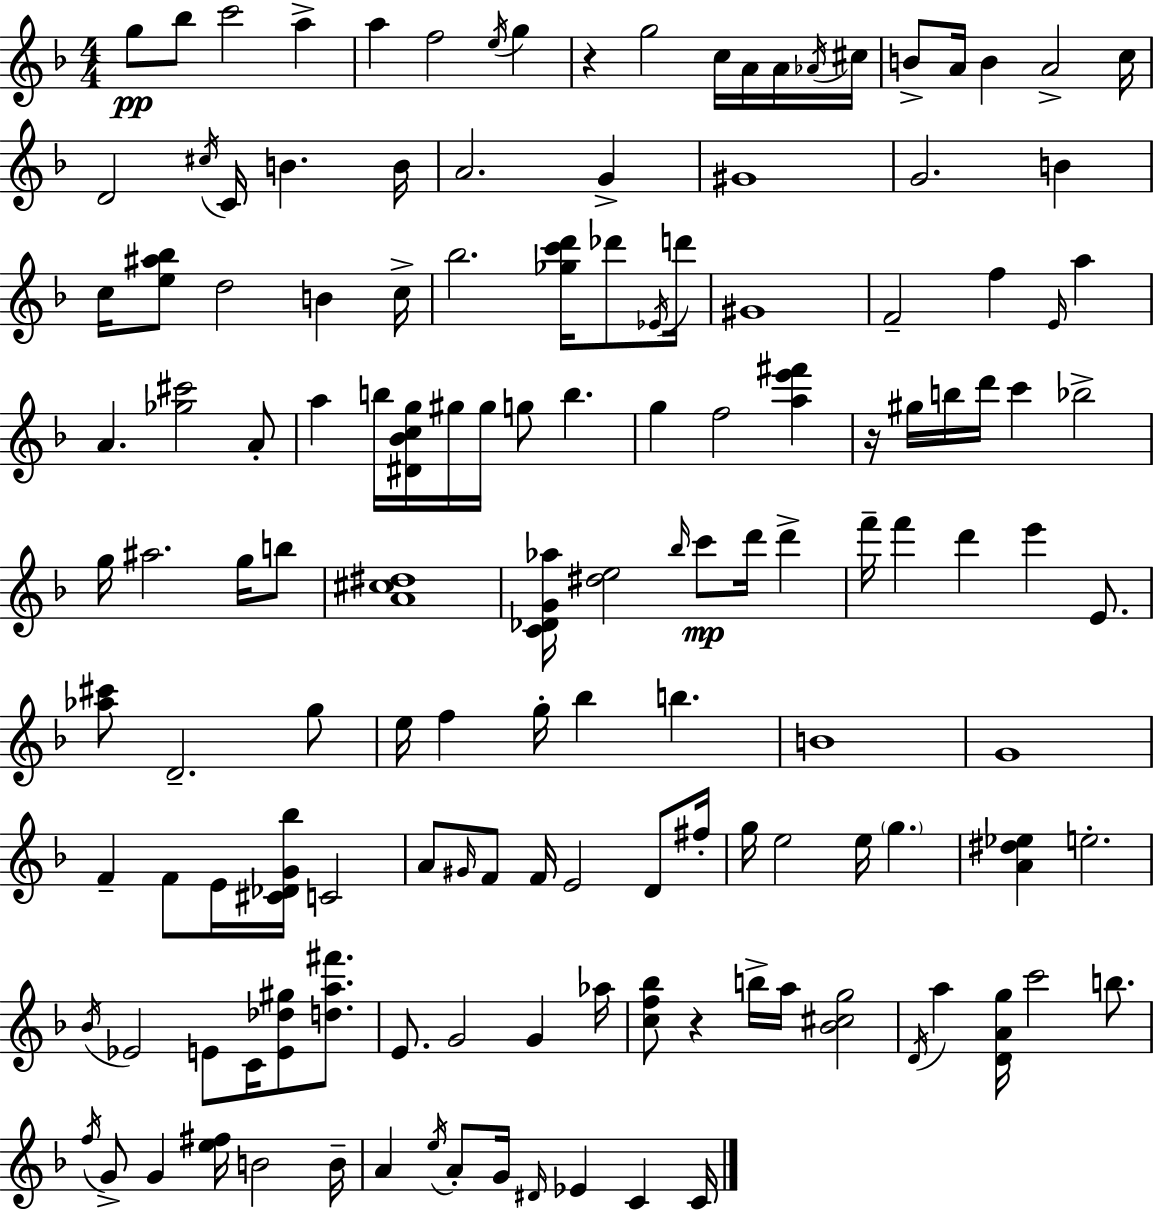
{
  \clef treble
  \numericTimeSignature
  \time 4/4
  \key d \minor
  g''8\pp bes''8 c'''2 a''4-> | a''4 f''2 \acciaccatura { e''16 } g''4 | r4 g''2 c''16 a'16 a'16 \acciaccatura { aes'16 } cis''16 | b'8-> a'16 b'4 a'2-> c''16 | \break d'2 \acciaccatura { cis''16 } c'16 b'4. b'16 | a'2. g'4-> | gis'1 | g'2. b'4 | \break c''16 <e'' ais'' bes''>8 d''2 b'4 c''16-> | bes''2. <ges'' c''' d'''>16 des'''8 \acciaccatura { ees'16 } d'''16 | gis'1 | f'2-- f''4 \grace { e'16 } a''4 | \break a'4. <ges'' cis'''>2 a'8-. | a''4 b''16 <dis' bes' c'' g''>16 gis''16 gis''16 g''8 b''4. | g''4 f''2 <a'' e''' fis'''>4 | r16 gis''16 b''16 d'''16 c'''4 bes''2-> | \break g''16 ais''2. g''16 b''8 | <a' cis'' dis''>1 | <c' des' g' aes''>16 <dis'' e''>2 \grace { bes''16 }\mp c'''8 d'''16 d'''4-> | f'''16-- f'''4 d'''4 e'''4 e'8. | \break <aes'' cis'''>8 d'2.-- g''8 | e''16 f''4 g''16-. bes''4 b''4. | b'1 | g'1 | \break f'4-- f'8 e'16 <cis' des' g' bes''>16 c'2 | a'8 \grace { gis'16 } f'8 f'16 e'2 d'8 fis''16-. | g''16 e''2 e''16 \parenthesize g''4. | <a' dis'' ees''>4 e''2.-. | \break \acciaccatura { bes'16 } ees'2 e'8 c'16 <e' des'' gis''>8 <d'' a'' fis'''>8. | e'8. g'2 g'4 aes''16 | <c'' f'' bes''>8 r4 b''16-> a''16 <bes' cis'' g''>2 | \acciaccatura { d'16 } a''4 <d' a' g''>16 c'''2 b''8. | \break \acciaccatura { f''16 } g'8-> g'4 <e'' fis''>16 b'2 b'16-- | a'4 \acciaccatura { e''16 } a'8-. g'16 \grace { dis'16 } ees'4 c'4 c'16 | \bar "|."
}